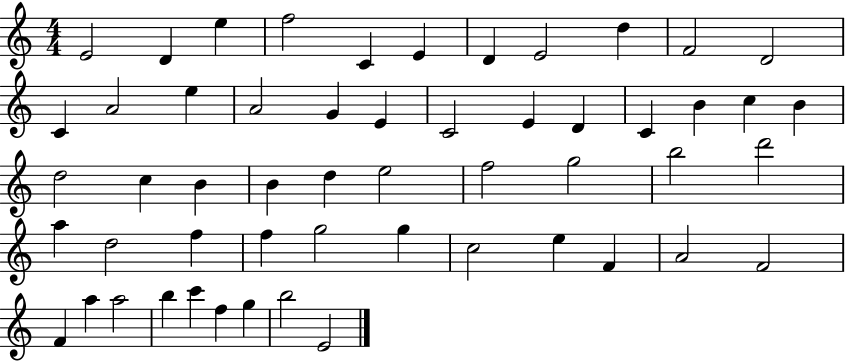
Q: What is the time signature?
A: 4/4